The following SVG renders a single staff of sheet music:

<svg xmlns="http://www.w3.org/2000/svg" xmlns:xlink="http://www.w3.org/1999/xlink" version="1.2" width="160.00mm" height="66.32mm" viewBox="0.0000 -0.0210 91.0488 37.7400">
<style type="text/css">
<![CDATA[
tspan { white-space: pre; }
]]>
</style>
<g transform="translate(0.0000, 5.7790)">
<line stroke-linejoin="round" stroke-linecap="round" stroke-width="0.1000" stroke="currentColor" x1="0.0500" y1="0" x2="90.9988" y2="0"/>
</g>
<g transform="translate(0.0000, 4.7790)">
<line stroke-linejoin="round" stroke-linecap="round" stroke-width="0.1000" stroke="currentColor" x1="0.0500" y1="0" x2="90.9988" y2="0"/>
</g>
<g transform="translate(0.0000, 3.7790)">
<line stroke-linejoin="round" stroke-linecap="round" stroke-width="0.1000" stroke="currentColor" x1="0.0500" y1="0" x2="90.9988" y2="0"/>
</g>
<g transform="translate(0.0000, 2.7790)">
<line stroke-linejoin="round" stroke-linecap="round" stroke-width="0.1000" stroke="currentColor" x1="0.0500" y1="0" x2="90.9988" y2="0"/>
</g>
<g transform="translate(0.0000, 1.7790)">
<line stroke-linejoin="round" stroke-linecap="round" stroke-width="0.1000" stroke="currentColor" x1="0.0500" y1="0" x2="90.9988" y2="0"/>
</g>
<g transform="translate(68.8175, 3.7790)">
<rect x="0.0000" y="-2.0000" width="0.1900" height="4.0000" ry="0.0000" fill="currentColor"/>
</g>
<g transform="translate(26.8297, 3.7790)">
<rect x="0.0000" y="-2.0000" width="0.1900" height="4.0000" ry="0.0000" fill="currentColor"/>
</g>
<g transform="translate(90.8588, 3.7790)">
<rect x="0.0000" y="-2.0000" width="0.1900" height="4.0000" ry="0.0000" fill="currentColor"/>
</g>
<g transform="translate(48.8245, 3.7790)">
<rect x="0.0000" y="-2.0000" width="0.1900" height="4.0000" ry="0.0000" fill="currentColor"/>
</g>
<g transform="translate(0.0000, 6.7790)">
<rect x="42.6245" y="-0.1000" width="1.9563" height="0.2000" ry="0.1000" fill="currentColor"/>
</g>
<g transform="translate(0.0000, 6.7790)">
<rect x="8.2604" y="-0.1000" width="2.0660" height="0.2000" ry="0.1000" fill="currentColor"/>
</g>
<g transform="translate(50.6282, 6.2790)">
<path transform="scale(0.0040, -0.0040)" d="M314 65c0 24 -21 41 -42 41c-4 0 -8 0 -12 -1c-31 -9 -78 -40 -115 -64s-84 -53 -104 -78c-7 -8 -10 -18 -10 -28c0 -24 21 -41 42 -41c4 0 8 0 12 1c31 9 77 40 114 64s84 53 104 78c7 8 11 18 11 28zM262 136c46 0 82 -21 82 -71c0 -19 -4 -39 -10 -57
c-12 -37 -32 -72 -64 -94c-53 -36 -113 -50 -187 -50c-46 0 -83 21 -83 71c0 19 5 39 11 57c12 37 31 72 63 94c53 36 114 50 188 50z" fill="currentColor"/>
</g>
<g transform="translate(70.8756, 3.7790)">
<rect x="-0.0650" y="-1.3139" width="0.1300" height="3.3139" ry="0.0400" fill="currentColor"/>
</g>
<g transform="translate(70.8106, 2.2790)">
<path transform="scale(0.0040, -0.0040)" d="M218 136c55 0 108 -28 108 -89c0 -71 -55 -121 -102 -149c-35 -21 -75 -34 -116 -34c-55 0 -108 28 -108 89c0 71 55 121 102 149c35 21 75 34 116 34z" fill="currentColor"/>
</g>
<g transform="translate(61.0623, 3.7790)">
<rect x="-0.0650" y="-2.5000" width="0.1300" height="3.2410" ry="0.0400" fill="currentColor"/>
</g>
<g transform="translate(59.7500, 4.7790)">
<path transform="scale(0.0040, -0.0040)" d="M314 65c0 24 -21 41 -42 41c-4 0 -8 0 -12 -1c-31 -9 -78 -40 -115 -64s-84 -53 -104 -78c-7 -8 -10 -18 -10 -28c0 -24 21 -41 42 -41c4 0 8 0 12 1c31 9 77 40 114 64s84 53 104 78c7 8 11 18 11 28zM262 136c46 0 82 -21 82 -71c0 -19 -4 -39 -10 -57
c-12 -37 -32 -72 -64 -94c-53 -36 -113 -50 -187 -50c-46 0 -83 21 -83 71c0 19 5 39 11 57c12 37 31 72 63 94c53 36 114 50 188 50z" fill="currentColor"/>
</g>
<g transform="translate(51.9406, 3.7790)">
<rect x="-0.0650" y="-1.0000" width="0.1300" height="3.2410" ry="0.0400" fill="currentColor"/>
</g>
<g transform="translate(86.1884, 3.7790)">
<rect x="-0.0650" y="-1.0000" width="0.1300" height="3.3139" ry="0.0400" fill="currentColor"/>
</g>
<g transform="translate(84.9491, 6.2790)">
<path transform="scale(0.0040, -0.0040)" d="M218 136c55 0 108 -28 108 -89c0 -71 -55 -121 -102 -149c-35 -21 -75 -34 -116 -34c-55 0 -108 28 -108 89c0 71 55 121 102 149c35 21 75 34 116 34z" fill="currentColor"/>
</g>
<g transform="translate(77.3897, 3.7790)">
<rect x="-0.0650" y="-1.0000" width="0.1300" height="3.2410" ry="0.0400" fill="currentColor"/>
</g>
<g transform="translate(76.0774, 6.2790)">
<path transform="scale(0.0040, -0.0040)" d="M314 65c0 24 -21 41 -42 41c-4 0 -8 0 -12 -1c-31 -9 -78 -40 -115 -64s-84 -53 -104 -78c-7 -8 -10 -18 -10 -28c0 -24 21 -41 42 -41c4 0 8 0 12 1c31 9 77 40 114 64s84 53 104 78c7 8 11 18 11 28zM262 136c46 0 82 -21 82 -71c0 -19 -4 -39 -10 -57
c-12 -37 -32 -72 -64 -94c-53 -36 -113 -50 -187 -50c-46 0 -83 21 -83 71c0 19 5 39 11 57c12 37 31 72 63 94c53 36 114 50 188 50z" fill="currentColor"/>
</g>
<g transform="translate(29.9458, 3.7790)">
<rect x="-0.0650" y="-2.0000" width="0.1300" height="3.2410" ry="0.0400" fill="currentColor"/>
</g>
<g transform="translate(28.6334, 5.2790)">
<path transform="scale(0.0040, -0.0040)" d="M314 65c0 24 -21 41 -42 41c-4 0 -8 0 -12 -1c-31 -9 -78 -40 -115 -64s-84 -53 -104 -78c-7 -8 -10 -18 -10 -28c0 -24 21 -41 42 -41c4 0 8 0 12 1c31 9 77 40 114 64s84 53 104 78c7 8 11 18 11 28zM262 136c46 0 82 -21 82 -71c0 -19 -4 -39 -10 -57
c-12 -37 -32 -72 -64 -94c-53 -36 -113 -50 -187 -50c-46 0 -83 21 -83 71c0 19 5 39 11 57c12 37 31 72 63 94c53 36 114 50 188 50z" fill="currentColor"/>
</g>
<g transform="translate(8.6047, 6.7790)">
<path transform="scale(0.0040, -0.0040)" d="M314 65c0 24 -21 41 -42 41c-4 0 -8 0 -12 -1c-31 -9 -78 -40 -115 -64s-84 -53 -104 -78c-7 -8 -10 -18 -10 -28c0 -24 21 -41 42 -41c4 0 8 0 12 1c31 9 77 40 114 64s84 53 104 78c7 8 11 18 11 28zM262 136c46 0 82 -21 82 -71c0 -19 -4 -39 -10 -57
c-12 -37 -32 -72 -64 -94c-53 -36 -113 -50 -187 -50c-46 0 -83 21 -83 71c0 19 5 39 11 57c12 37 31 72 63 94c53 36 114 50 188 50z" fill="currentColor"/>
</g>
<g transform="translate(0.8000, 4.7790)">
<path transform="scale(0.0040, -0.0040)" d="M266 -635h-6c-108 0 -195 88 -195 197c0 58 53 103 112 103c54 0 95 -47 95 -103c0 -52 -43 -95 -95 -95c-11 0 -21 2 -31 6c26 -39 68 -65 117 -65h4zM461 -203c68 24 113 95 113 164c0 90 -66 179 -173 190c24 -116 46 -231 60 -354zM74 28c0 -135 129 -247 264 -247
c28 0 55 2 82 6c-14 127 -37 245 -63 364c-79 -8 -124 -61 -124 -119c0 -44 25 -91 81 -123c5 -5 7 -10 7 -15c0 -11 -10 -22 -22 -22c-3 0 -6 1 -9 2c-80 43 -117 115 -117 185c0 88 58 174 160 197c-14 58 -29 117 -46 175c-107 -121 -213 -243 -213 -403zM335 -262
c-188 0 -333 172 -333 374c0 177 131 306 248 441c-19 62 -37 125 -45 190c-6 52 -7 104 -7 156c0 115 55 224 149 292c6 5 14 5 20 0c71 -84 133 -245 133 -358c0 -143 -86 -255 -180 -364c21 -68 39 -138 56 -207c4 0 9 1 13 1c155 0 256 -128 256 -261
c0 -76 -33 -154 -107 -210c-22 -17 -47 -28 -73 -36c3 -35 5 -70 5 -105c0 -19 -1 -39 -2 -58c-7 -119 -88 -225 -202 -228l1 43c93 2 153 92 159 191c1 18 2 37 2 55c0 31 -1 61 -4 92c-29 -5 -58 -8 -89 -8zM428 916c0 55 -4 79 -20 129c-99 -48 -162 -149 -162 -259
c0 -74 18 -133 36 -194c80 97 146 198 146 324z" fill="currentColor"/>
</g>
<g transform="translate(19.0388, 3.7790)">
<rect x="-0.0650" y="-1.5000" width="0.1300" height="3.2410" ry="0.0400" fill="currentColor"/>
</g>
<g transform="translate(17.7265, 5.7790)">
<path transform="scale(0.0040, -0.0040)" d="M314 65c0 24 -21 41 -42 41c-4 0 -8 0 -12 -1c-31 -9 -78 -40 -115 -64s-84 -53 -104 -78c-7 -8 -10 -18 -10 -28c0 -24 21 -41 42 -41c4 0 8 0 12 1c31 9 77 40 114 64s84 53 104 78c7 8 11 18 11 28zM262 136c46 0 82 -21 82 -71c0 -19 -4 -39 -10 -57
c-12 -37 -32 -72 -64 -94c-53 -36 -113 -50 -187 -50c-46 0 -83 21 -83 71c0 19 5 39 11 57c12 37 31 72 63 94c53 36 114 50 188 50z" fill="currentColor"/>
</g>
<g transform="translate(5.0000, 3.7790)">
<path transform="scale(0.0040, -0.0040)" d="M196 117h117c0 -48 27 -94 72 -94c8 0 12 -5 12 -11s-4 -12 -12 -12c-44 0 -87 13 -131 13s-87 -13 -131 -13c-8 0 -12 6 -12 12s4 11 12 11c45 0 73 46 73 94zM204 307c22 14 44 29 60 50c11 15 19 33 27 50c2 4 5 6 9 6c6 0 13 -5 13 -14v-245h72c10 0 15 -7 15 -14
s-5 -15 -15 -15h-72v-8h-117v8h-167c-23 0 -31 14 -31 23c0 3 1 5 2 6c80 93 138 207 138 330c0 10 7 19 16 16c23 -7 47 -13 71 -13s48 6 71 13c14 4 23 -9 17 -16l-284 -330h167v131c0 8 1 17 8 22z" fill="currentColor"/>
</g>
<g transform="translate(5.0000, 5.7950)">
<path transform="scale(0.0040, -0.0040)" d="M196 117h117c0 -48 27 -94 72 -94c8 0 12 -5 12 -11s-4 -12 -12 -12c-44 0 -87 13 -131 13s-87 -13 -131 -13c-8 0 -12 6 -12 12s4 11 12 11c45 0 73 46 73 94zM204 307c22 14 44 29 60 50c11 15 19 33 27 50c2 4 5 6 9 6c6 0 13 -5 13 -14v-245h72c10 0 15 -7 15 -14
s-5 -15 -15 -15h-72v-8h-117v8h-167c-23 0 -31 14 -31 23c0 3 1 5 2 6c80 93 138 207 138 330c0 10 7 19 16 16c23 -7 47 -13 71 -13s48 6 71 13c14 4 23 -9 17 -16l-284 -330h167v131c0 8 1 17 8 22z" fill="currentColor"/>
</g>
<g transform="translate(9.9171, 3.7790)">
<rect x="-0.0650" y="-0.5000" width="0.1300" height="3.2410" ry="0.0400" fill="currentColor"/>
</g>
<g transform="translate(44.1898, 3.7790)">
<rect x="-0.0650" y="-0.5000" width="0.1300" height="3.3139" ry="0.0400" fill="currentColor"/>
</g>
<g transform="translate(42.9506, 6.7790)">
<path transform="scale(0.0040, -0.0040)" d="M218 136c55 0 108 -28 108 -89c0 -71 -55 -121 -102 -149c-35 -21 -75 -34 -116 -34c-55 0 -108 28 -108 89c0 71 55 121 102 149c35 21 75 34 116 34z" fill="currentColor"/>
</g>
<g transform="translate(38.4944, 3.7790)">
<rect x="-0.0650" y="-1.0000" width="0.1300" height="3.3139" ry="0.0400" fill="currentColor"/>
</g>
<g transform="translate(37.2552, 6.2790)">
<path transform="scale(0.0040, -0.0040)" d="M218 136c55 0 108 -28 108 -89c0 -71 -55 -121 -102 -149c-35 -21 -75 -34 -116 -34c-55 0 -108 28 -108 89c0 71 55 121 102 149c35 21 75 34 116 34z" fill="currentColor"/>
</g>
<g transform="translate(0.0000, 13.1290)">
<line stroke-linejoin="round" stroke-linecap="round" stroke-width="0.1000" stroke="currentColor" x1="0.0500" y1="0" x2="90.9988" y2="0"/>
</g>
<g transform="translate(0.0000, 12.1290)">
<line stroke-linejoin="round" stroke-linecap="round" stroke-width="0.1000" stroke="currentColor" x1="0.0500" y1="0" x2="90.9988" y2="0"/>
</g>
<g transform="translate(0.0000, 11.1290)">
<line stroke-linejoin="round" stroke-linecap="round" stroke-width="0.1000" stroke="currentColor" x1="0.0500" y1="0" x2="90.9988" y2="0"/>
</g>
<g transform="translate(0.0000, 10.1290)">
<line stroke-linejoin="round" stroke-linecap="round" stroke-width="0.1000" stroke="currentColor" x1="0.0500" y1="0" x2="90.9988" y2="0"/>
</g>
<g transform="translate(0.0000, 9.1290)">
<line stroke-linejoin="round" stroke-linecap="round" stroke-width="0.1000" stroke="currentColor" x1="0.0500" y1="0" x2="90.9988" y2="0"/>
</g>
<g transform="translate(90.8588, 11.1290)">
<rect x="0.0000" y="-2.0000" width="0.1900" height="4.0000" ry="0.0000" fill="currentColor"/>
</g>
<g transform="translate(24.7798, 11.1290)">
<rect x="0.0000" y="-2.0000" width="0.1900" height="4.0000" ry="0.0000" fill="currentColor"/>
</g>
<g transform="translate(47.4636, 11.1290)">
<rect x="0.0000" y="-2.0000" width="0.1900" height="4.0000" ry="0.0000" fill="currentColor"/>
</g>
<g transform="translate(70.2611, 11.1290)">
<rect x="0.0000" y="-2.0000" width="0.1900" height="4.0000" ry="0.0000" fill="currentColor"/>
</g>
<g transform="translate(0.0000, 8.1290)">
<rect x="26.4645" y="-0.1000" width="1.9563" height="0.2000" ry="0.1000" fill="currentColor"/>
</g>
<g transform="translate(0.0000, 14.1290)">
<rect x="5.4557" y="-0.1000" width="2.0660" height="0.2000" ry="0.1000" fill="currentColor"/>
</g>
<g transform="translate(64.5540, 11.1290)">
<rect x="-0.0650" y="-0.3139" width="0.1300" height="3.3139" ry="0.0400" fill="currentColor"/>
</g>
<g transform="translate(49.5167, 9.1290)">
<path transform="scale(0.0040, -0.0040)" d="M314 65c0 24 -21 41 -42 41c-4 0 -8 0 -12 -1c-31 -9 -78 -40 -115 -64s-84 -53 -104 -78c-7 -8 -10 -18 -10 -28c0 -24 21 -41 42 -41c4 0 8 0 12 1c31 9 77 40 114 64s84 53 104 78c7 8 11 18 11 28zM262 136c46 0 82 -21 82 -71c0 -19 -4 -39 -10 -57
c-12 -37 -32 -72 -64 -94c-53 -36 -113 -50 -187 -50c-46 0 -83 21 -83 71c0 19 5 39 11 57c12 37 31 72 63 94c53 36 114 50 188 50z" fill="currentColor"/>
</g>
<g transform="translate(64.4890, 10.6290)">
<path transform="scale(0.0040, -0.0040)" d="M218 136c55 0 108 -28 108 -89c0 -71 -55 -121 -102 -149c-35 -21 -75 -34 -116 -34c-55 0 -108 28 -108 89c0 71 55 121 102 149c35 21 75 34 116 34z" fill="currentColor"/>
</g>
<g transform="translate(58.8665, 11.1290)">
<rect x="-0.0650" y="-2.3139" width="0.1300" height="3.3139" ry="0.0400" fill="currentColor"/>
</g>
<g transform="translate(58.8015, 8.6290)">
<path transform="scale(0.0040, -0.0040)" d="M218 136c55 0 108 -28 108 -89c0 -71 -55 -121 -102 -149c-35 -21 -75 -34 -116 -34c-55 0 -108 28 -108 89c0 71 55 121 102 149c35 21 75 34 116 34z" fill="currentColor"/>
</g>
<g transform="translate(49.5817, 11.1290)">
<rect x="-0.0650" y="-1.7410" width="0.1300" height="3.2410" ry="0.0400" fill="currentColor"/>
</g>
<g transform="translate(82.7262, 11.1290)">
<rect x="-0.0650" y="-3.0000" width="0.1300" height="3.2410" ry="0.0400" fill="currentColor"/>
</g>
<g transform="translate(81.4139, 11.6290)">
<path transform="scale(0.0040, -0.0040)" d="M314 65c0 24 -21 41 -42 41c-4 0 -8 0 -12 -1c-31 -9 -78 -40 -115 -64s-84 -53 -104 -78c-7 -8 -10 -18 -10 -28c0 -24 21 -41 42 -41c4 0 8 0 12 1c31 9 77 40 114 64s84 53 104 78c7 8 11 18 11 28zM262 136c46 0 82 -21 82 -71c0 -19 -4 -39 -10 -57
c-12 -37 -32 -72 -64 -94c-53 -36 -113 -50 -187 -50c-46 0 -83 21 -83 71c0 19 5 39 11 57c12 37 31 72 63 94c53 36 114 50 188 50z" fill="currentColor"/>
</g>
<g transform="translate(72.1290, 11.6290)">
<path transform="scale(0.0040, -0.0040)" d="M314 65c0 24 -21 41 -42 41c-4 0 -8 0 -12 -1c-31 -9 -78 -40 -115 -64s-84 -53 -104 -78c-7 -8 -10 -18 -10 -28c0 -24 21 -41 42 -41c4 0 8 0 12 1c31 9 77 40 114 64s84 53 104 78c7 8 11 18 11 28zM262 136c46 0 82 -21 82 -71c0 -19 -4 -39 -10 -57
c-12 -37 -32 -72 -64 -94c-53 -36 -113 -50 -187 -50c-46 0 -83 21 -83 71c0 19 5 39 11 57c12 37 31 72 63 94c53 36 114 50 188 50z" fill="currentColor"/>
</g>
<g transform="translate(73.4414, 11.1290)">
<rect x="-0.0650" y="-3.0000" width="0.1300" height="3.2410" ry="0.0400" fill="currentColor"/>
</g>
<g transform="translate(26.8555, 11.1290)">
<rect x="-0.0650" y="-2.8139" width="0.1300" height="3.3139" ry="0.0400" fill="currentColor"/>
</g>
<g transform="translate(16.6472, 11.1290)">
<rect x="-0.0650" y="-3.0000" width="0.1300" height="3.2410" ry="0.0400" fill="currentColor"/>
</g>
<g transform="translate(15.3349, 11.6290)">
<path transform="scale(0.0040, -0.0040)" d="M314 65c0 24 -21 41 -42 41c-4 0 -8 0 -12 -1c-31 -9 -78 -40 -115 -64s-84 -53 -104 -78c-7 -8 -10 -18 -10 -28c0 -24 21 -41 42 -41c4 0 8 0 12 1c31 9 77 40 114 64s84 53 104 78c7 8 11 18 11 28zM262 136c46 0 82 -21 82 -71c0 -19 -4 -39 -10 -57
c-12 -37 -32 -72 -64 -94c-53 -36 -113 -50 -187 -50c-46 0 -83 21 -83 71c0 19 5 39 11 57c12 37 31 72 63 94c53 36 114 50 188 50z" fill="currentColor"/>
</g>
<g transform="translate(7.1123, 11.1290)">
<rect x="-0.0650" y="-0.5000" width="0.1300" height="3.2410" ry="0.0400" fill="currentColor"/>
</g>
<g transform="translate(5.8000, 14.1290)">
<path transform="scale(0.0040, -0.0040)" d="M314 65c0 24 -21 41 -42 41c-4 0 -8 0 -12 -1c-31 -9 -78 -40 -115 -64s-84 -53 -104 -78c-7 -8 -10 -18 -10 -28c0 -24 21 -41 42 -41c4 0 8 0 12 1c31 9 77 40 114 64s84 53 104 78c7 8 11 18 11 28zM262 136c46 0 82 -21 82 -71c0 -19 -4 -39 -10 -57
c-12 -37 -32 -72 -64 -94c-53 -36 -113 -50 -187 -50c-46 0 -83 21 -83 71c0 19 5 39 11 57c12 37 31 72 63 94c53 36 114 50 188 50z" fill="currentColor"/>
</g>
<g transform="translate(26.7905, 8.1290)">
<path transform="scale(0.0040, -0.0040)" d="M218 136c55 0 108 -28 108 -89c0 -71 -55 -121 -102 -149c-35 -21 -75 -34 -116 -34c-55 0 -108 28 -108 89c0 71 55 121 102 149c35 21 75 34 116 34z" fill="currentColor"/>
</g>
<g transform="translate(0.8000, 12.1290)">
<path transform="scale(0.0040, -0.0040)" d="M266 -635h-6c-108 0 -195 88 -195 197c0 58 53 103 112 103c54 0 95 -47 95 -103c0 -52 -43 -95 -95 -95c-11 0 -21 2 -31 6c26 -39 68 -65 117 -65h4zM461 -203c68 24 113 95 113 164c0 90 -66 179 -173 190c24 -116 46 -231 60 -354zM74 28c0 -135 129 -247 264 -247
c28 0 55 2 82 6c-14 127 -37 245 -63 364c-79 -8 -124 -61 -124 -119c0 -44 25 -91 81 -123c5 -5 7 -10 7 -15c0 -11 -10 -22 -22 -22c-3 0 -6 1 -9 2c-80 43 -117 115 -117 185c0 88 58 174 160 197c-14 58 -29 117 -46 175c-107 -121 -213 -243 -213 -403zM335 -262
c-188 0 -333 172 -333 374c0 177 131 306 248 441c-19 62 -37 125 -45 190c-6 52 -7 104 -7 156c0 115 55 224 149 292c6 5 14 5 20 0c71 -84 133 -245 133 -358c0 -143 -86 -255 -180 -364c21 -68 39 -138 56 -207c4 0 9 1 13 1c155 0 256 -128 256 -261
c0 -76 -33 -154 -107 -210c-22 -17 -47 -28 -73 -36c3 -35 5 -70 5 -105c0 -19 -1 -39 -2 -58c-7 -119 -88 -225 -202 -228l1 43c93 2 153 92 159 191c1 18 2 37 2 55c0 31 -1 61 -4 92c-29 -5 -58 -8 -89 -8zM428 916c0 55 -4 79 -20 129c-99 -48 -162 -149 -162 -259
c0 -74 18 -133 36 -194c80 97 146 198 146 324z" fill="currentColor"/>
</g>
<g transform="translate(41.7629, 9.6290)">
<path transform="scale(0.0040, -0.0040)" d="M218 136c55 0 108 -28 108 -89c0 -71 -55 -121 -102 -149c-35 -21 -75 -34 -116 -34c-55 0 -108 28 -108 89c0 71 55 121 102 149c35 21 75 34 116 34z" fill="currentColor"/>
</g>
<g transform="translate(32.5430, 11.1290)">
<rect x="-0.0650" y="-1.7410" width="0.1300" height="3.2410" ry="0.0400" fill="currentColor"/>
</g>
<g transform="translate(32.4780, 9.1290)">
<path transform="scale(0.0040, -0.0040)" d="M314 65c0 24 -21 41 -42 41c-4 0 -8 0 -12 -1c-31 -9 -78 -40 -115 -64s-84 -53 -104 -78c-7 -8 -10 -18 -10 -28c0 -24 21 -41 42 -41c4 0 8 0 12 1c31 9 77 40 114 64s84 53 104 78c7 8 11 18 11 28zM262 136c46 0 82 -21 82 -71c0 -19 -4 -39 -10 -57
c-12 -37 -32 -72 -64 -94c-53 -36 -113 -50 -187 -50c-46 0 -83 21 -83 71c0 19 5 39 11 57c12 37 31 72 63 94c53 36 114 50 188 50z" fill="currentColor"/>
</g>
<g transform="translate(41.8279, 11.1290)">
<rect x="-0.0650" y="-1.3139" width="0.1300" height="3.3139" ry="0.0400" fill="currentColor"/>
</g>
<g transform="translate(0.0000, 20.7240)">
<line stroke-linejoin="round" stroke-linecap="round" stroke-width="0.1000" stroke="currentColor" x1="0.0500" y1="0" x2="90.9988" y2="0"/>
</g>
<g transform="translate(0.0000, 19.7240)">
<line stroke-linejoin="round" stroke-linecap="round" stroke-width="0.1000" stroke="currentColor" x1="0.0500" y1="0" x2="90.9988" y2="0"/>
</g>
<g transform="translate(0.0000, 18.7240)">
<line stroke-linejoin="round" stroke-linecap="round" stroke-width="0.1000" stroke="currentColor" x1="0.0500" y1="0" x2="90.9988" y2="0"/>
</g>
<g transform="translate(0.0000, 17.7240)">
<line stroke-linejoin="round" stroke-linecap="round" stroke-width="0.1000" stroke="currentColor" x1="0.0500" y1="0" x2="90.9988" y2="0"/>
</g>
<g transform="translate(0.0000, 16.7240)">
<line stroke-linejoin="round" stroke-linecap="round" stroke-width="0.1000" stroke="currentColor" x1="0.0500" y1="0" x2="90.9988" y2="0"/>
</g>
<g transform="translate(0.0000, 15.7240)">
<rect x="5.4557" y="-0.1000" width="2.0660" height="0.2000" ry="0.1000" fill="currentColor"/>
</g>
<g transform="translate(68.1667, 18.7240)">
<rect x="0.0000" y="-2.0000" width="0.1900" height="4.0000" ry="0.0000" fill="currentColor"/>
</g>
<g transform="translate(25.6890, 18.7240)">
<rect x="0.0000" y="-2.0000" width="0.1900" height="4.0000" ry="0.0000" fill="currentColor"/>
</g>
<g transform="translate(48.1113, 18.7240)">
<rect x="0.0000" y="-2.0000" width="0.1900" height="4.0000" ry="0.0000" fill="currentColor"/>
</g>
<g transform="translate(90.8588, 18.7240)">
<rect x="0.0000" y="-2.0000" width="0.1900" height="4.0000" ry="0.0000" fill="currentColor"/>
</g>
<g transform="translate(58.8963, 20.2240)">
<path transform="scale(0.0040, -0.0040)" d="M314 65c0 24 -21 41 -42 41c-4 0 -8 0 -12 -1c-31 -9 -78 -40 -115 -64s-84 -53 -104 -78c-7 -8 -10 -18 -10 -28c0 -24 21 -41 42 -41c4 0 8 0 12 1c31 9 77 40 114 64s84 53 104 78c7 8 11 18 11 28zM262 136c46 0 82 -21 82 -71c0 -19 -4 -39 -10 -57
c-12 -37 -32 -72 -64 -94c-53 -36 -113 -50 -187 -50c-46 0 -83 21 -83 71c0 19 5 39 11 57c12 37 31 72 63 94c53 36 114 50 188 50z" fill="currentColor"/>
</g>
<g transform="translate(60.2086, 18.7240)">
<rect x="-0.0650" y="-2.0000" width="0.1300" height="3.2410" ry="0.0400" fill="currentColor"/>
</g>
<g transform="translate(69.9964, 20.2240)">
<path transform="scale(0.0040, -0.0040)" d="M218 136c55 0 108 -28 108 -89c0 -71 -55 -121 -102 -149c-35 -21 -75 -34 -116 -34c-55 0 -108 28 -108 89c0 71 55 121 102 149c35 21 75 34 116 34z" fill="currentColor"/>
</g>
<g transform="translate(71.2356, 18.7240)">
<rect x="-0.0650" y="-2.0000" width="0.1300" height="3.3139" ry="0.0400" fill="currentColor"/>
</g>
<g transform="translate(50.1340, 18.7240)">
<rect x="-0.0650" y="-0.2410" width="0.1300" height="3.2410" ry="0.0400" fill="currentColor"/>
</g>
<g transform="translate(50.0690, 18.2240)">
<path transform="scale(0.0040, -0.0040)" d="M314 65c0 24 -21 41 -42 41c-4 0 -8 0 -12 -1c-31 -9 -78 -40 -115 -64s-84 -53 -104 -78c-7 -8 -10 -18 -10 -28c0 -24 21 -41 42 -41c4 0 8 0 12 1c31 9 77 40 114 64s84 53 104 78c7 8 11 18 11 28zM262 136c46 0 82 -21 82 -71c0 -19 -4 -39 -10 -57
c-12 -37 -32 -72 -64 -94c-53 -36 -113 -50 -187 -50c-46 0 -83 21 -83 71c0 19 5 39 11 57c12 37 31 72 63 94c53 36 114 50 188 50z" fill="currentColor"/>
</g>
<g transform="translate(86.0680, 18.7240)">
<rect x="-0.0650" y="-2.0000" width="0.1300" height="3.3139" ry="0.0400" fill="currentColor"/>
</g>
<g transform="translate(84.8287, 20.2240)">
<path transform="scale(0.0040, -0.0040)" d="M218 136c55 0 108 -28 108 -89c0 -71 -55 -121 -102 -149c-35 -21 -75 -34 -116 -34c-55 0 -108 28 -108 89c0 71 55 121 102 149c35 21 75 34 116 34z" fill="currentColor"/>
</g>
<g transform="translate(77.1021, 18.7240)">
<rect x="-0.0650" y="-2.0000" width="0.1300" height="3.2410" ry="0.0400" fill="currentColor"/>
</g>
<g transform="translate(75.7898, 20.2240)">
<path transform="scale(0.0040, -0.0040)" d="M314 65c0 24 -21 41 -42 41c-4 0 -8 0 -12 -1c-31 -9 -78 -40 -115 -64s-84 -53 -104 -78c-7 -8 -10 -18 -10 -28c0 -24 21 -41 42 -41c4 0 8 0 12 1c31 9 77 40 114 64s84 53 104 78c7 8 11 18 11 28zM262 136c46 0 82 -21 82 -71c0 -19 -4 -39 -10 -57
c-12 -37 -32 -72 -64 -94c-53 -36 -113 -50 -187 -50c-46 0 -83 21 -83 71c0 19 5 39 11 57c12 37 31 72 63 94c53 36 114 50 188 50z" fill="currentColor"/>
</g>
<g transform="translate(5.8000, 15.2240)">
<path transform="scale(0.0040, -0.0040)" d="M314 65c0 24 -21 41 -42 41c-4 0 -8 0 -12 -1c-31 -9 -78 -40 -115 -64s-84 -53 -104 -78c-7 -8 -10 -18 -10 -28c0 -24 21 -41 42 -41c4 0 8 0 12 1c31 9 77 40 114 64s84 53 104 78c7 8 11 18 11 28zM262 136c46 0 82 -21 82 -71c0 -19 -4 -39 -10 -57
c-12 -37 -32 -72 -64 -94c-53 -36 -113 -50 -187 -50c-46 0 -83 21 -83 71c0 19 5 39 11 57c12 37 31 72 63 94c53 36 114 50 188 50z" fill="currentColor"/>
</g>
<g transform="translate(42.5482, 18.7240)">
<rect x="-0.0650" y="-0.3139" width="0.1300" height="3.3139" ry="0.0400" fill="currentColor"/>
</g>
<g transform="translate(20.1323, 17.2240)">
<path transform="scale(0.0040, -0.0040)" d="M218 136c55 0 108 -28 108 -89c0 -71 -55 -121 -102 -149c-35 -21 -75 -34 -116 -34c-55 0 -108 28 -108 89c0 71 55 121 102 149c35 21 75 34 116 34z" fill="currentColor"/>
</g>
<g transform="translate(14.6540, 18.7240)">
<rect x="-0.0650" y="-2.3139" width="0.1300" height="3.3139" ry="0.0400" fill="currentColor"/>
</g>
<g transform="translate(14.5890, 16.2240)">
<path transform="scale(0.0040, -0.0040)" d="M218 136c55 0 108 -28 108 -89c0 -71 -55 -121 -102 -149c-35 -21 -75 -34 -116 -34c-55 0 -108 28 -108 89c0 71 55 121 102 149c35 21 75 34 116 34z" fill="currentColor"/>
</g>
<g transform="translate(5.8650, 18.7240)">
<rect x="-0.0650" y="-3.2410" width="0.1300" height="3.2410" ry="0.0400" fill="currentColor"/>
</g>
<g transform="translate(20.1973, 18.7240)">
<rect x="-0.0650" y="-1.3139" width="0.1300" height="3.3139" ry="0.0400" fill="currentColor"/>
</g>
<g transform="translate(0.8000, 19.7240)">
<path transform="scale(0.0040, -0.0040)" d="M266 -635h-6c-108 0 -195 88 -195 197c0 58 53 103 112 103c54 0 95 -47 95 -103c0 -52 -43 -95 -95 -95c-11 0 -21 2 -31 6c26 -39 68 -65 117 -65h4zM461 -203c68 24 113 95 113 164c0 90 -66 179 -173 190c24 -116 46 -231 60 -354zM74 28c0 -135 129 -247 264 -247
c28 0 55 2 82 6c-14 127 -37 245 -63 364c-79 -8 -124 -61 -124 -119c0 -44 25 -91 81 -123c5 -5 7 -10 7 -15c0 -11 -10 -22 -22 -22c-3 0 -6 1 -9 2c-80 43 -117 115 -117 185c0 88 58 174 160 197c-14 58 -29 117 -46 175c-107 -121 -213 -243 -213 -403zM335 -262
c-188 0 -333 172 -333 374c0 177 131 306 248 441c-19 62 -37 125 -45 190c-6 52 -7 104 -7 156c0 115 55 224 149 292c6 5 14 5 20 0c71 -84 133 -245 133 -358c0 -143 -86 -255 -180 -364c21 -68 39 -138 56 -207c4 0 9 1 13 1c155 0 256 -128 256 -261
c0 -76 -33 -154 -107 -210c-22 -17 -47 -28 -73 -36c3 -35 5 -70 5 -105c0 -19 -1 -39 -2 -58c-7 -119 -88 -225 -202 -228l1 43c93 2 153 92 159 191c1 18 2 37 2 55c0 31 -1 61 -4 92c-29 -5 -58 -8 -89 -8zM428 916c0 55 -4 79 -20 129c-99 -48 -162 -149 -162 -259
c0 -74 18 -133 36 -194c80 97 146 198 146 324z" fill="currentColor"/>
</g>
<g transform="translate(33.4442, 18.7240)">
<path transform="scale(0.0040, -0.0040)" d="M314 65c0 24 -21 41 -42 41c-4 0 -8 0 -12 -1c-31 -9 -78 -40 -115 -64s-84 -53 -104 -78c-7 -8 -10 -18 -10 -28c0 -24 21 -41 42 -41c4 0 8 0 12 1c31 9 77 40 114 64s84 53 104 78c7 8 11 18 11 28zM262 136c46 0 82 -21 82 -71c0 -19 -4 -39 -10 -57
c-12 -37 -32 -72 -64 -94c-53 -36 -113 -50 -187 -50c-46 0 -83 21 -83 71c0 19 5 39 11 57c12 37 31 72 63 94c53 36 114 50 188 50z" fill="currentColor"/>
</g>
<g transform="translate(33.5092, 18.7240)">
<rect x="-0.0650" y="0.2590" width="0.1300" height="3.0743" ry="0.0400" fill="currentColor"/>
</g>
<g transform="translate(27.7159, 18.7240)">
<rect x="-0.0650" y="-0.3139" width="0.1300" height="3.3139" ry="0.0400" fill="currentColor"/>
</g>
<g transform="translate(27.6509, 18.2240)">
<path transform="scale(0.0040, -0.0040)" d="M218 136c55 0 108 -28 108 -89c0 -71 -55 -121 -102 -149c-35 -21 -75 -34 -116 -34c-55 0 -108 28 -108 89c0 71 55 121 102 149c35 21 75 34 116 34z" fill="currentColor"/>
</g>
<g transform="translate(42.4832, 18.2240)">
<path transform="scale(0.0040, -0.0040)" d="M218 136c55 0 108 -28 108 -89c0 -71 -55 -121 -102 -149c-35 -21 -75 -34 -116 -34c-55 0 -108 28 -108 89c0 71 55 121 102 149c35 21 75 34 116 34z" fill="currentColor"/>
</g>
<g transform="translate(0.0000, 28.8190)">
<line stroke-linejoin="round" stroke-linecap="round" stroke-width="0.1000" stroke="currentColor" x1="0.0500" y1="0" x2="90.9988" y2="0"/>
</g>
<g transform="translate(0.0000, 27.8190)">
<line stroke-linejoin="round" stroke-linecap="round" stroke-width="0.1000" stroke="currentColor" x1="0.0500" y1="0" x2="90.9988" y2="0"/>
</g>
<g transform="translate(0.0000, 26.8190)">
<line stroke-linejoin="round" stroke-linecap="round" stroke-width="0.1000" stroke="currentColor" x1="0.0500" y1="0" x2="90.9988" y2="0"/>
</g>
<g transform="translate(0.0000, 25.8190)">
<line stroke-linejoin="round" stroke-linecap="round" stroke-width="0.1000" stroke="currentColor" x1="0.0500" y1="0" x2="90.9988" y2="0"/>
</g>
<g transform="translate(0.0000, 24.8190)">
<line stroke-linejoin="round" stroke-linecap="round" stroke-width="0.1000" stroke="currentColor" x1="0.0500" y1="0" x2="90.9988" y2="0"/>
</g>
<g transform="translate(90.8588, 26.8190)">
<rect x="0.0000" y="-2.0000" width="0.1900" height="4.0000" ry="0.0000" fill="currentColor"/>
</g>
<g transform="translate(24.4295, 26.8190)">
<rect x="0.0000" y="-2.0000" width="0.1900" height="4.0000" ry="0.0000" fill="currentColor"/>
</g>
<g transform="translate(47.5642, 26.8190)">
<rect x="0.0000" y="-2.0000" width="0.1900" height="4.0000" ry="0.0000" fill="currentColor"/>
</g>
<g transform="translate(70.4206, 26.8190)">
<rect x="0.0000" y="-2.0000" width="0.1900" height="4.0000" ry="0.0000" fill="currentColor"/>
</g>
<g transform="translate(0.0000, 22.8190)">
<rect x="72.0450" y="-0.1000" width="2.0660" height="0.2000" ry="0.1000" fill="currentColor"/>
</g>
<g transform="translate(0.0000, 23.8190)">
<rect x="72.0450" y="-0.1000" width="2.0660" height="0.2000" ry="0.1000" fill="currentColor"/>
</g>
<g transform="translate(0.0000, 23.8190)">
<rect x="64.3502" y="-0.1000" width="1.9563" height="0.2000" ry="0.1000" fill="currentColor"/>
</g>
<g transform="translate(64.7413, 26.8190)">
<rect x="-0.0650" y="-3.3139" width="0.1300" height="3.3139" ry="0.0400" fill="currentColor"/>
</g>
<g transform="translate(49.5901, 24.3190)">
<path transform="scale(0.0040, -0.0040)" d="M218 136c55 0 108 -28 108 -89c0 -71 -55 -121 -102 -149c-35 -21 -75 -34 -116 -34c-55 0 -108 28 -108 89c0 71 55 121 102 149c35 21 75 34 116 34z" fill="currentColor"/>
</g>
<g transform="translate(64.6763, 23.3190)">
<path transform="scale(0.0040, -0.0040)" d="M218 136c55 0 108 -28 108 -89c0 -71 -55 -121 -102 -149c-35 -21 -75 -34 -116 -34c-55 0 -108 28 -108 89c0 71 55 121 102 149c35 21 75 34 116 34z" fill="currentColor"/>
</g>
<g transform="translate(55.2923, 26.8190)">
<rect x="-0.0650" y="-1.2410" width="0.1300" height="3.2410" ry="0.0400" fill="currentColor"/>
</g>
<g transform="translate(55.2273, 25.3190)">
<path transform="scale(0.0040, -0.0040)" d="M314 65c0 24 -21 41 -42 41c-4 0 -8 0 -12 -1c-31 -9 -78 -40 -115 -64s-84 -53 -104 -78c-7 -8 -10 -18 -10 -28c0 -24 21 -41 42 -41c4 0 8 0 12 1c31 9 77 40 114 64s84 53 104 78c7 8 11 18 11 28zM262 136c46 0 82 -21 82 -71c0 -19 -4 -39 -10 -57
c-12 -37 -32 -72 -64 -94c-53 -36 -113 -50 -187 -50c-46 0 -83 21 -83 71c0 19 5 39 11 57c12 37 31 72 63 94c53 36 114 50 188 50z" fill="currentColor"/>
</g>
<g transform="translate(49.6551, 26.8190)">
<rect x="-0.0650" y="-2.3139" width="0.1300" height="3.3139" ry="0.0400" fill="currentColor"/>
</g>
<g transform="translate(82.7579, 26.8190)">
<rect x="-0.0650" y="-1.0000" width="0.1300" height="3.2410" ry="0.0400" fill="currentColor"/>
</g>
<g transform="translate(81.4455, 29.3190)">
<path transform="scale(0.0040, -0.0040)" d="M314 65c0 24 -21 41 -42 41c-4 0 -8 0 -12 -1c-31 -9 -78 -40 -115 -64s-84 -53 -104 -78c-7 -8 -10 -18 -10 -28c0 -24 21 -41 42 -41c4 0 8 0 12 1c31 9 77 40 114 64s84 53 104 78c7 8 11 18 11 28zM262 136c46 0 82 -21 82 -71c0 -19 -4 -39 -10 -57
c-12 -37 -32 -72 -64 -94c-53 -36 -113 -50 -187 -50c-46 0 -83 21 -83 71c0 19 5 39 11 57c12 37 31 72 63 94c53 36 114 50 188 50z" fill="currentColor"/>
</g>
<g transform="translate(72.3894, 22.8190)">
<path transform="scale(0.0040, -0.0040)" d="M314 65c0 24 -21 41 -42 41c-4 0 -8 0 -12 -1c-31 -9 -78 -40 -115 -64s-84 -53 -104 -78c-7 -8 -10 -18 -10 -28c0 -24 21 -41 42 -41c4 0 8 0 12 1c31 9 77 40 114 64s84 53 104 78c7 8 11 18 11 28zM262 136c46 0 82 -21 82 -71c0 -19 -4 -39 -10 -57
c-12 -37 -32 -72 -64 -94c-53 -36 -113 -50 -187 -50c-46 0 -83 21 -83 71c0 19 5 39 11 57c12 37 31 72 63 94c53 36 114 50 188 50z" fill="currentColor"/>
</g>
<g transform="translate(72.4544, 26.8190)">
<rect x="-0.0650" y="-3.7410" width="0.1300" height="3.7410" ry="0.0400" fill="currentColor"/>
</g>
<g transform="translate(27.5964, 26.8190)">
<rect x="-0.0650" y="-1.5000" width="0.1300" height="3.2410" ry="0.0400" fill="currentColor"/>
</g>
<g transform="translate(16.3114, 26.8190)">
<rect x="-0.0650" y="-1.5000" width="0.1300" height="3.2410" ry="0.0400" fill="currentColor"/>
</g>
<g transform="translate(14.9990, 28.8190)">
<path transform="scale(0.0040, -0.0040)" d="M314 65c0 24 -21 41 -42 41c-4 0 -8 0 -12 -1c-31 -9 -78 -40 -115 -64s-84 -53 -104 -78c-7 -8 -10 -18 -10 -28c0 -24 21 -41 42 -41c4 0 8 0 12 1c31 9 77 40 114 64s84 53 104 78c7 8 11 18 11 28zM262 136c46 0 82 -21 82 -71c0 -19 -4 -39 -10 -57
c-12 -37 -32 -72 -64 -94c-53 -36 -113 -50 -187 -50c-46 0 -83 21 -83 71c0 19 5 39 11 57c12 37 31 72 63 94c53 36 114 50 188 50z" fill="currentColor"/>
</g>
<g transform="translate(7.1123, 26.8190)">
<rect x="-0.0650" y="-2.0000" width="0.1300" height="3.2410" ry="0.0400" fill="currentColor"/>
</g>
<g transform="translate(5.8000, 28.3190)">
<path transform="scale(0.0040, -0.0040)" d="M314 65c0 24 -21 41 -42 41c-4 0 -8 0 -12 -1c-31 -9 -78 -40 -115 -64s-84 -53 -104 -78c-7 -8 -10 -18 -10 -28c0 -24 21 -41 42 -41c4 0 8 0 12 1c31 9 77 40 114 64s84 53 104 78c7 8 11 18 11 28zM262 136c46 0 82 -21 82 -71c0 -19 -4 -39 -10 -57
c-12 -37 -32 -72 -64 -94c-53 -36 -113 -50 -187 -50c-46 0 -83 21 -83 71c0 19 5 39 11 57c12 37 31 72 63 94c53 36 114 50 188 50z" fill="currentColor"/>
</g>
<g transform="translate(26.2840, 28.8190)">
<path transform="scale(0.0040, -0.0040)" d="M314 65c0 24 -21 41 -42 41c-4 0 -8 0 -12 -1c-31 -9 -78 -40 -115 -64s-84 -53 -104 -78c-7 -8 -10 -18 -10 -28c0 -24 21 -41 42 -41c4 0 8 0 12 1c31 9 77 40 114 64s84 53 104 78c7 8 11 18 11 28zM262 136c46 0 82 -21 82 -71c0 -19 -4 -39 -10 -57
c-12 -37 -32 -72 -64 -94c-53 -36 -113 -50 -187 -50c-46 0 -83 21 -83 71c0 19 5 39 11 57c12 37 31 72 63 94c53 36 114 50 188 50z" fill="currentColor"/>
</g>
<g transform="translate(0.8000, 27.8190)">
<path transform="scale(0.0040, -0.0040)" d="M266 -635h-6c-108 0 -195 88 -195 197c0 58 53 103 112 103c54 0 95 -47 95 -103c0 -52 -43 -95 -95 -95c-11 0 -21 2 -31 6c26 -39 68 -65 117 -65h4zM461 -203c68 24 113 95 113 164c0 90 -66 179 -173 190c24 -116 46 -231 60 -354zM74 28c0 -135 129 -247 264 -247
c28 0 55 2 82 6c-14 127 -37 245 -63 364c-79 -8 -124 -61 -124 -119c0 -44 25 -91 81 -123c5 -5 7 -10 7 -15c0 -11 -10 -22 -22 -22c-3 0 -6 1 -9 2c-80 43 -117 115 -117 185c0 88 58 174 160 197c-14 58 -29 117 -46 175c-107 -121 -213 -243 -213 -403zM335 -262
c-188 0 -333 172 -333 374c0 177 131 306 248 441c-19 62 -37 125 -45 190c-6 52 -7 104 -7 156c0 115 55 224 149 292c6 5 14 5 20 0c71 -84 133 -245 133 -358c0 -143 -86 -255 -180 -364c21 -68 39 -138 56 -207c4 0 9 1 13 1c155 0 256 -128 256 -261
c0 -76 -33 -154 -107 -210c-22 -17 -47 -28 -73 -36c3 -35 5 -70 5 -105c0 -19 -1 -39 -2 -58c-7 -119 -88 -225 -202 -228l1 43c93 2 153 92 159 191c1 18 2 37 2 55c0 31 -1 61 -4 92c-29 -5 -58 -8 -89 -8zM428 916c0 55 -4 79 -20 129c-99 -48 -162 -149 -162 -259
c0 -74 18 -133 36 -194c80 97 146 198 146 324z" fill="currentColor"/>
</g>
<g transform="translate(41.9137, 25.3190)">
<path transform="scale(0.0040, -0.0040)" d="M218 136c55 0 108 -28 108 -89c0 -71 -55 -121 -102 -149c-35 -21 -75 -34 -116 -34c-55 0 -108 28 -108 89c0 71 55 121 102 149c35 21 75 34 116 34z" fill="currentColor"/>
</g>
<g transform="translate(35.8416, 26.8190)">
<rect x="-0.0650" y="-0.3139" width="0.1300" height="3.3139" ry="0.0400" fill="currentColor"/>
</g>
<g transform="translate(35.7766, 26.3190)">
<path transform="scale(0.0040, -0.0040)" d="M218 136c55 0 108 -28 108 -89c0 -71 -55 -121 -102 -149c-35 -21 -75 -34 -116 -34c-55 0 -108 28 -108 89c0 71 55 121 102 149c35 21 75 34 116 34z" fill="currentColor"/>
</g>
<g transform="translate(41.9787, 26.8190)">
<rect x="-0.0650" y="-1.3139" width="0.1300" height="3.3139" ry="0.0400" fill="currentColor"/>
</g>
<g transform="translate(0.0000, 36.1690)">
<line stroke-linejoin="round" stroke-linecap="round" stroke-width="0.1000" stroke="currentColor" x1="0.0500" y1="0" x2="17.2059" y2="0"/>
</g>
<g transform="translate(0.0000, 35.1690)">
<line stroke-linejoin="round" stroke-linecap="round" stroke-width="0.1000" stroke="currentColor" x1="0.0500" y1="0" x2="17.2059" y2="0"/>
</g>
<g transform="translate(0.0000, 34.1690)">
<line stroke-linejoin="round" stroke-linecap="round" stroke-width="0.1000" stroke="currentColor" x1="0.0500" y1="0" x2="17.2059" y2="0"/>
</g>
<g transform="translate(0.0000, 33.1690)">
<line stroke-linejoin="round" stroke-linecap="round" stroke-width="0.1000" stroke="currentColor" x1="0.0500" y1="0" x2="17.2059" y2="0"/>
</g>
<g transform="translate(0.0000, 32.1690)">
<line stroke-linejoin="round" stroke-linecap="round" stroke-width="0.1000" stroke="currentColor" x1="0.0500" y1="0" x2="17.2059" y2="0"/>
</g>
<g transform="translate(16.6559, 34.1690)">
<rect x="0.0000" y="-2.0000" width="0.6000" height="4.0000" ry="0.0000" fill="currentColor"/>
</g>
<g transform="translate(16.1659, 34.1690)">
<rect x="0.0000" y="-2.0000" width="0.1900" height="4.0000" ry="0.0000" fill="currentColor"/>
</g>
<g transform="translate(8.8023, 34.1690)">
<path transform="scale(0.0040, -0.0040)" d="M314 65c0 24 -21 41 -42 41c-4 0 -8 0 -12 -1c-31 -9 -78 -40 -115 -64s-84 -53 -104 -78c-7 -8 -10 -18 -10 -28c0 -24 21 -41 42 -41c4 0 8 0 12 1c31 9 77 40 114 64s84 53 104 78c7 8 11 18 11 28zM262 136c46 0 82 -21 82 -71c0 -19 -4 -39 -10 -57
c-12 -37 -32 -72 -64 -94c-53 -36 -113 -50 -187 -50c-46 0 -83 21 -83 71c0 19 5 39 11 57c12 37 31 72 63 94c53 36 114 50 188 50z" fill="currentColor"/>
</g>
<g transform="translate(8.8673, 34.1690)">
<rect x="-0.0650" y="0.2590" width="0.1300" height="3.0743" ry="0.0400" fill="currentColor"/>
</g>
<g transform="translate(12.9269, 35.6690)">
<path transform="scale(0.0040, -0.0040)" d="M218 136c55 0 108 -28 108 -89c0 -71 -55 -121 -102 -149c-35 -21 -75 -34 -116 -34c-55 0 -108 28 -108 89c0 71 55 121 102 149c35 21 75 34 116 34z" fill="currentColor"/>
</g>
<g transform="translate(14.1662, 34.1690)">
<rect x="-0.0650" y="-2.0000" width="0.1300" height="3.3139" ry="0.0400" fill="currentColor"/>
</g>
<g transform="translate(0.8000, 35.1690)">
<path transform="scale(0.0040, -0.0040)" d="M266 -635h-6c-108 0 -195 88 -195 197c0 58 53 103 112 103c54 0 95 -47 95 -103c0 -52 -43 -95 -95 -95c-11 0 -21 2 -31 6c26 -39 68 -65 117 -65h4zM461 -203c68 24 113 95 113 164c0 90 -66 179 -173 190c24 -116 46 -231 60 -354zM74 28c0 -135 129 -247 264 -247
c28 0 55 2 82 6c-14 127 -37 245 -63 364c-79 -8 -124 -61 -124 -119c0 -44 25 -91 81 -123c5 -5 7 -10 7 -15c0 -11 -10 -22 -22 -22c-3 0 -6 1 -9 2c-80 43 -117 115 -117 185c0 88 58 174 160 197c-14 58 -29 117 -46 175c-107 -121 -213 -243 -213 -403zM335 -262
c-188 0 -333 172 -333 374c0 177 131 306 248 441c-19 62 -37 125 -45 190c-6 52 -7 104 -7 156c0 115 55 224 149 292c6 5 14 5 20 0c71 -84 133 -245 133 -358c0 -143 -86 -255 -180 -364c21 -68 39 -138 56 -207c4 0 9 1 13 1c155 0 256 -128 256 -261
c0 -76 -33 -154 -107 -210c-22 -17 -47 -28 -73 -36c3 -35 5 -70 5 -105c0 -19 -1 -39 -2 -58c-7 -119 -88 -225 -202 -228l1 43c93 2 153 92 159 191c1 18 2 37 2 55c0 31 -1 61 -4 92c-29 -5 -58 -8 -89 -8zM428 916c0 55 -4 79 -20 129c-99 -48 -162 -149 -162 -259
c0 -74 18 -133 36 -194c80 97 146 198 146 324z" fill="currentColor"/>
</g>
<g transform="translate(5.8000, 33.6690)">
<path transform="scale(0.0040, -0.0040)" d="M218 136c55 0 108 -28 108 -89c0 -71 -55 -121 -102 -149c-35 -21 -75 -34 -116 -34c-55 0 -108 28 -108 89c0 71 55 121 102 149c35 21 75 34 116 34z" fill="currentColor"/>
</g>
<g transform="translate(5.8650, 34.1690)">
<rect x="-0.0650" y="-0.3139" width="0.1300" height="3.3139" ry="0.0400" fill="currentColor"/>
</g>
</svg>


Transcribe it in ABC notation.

X:1
T:
M:4/4
L:1/8
K:C
C4 E4 | F4 D2 C2 | D4 G4 | e2 D4 D2 |
C4 A4 | a2 f4 e2 | f4 g2 c2 | A4 A4 |
b4 g2 e2 | c2 B4 c2 | c4 F4 | F2 F4 F2 |
F4 E4 | E4 c2 e2 | g2 e4 b2 | c'4 D4 |
c2 B4 F2 |]